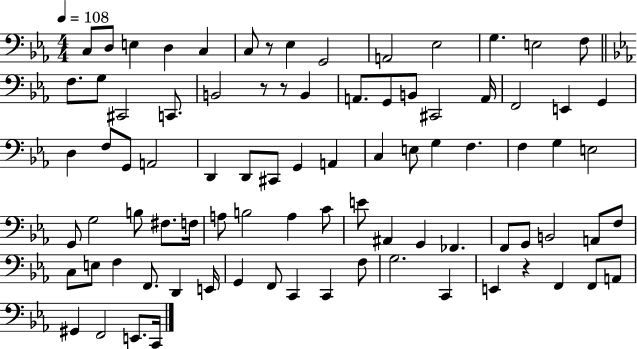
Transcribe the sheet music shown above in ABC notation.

X:1
T:
M:4/4
L:1/8
Q:1/4=108
K:Eb clef=bass
C, D, =E,2 D,2 C,2 | C, z E,2 G,,4 | =A,,4 E,4 | G,3 =E,4 F, ||
K:Cm clef=bass
F,3/2 G, ^C,,4 =C,,3/2 | =B,,4 z z =B,,2 | =A,,3/2 G,, =B,, ^C,,4 =A,,/2 | F,,4 =E,,2 G,,2 |
D,2 F, G,, =A,,4 | D,,2 D,, ^C,, G,,2 =A,,2 | C,2 =E, G,2 F,3 | F,2 G,2 =E,4 |
G,, G,4 =B, ^F,3/2 =F,/2 | =A, =B,4 =A,2 C | =E ^A,,2 G,,2 _F,,3 | F,, G,, =B,,4 =A,, F, |
C, =E, F,2 F,,3/2 D,,2 =E,,/2 | G,,2 F,, C,,2 C,,2 F, | G,6 C,,2 | =E,,2 z2 F,,2 F,, =A,, |
^G,,2 F,,4 =E,,3/2 C,,/2 |]